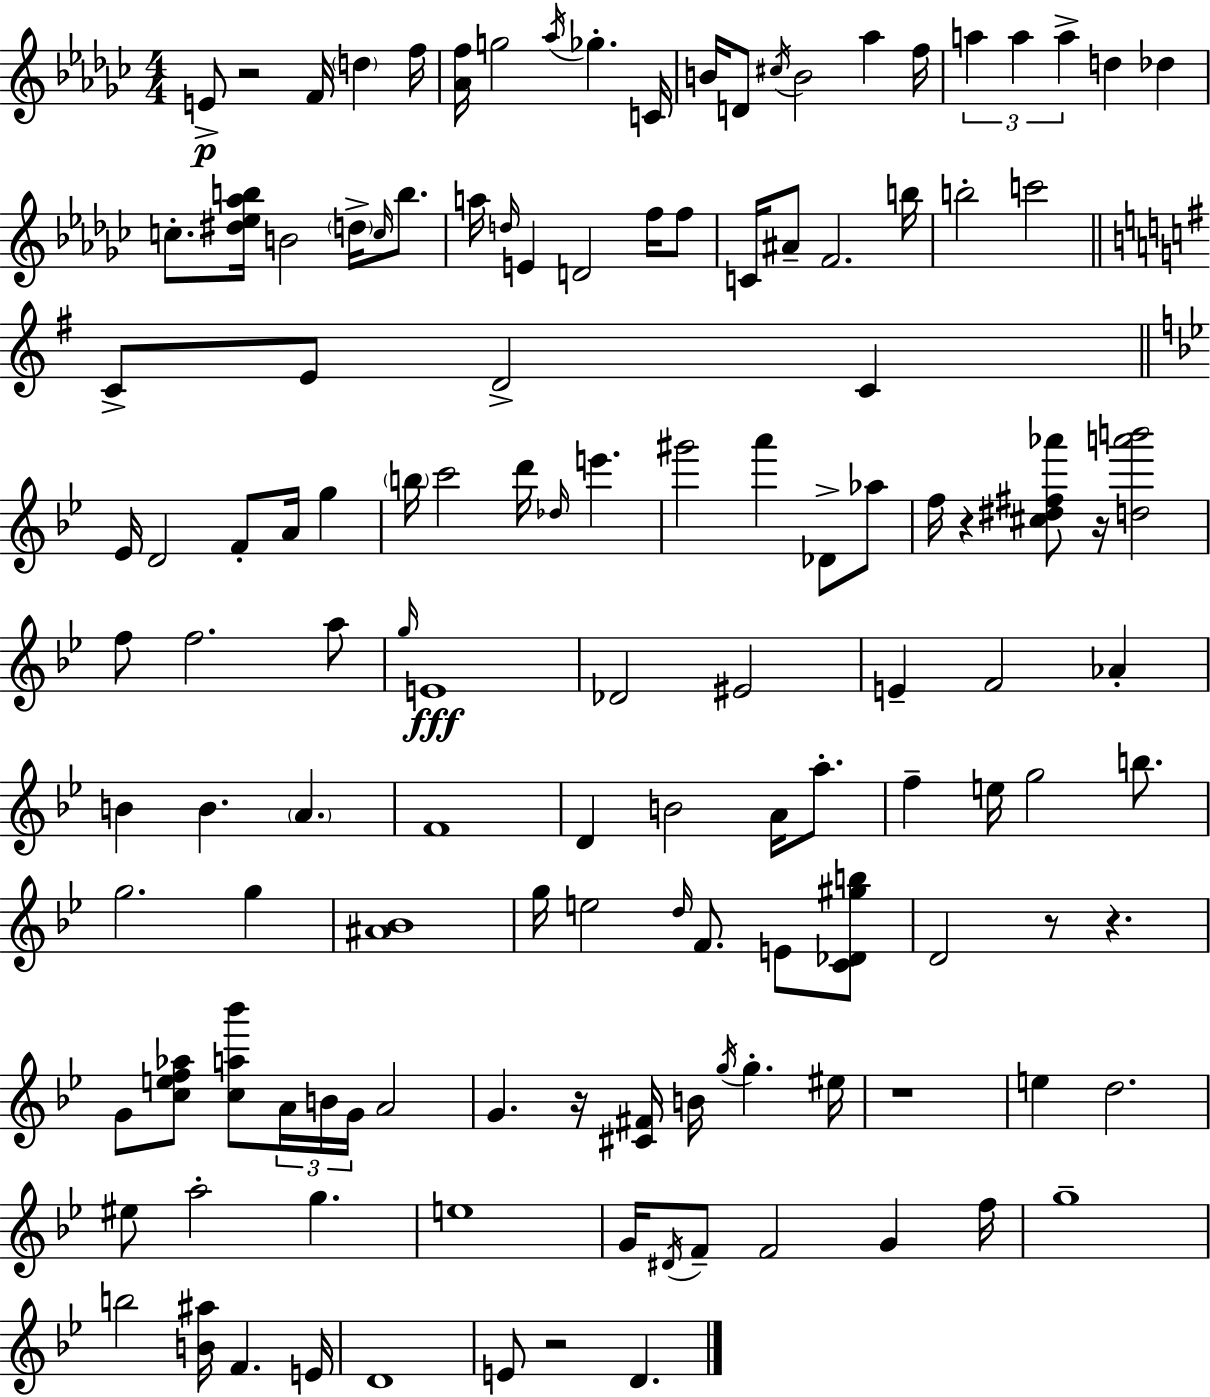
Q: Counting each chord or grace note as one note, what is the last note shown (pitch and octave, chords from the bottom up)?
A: D4